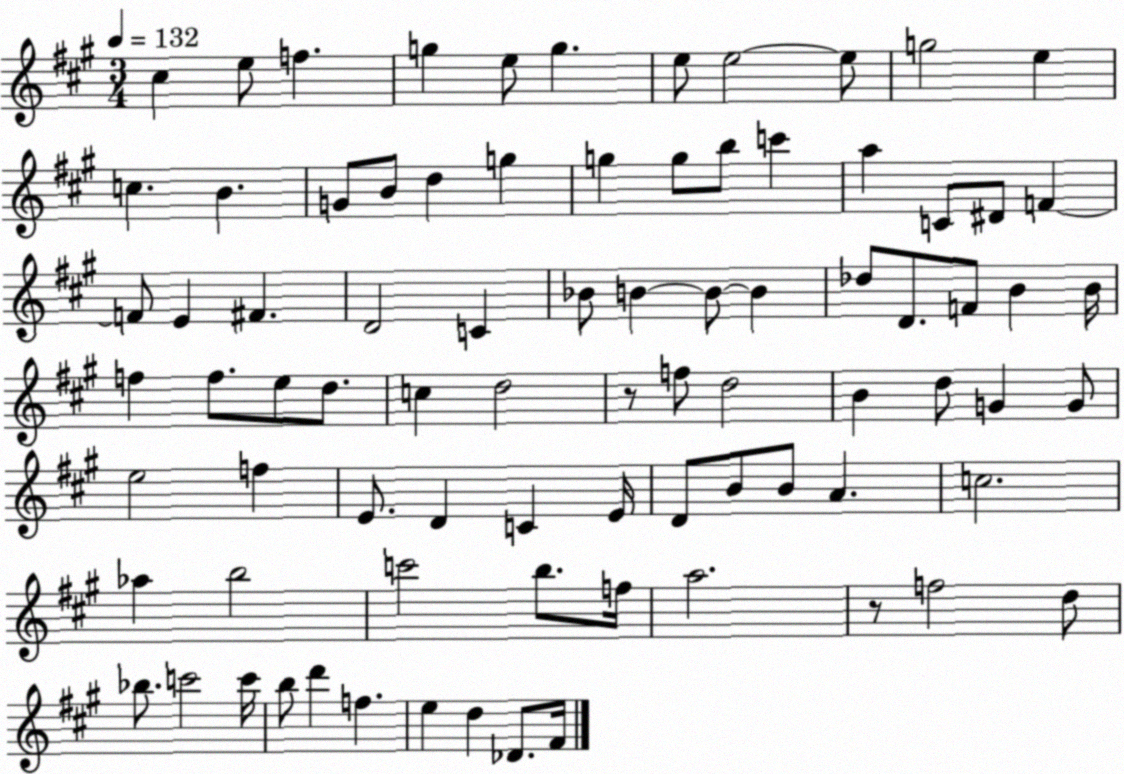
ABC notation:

X:1
T:
M:3/4
L:1/8
Q:1/4=132
K:A
c2 e =f3 | =g2 e =g3 | e e4- e | =g4 e2 |
=c3 B3 | =G B d2 =g2 | =g2 =g b =c'2 | a2 =C ^D =F2- |
=F E2 ^F3 | D4 =C2 | _B =B2- =B- =B2 | _d =D3/2 =F B2 B/2 |
=f2 =f3/2 e d3/2 | =c2 d4 | z =f d4 | B2 d =G2 =G |
e4 =f2 | E3/2 D2 =C2 E/2 | D B B A3 | =c6 |
_a2 b4 | =c'4 b3/2 =f/2 | a6 | z =f4 d |
_b3/2 =c'4 =c'/2 | b d'2 =f3 | e2 d2 _D3/2 F/2 |]